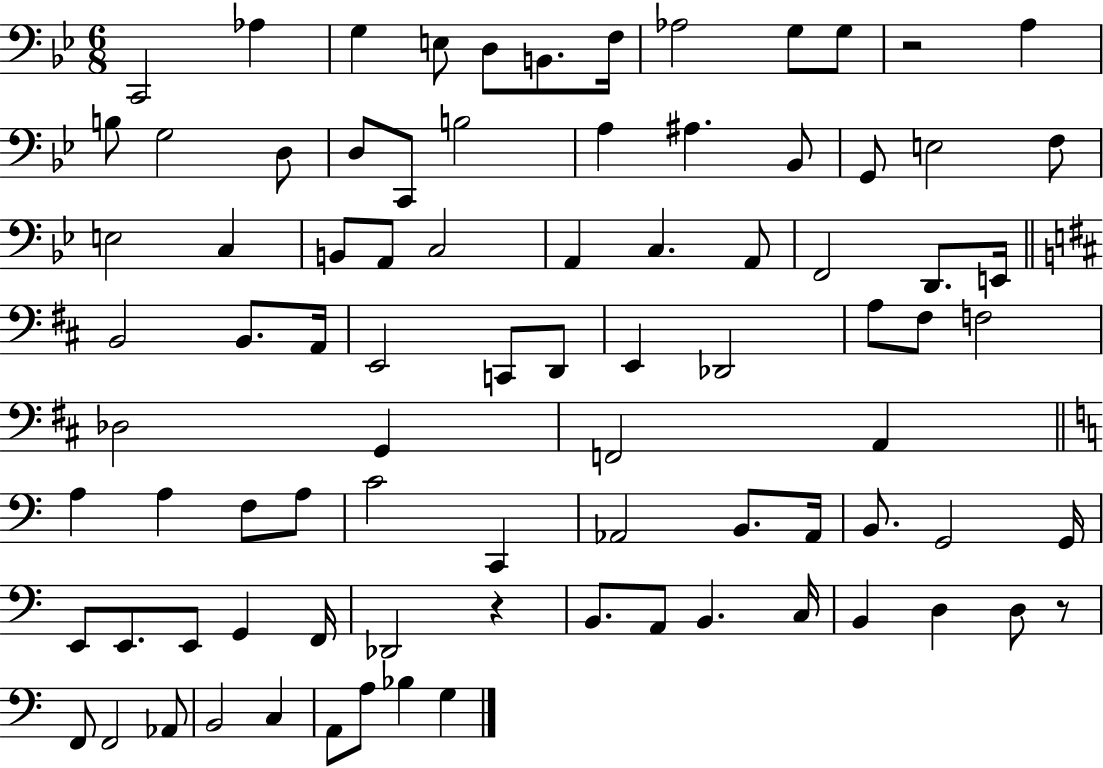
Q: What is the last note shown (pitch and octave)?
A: G3